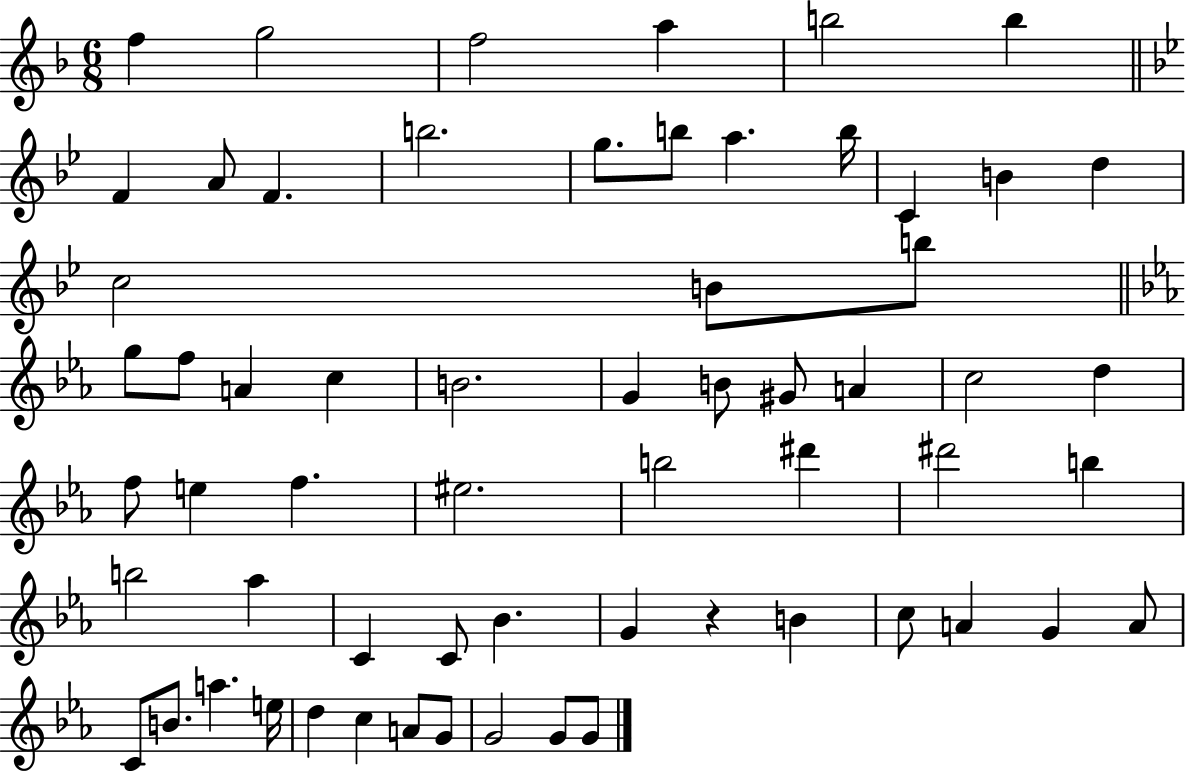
X:1
T:
M:6/8
L:1/8
K:F
f2 g4 | f4 a2 | =b4 =b2 ||
K:Bb
F2 A F3 | =b6 | g3/2 =b a3 =b/2 | C2 =B2 d2 |
c4 =B =b ||
K:Cm
g f =A2 c2 | =B6 | G2 =B ^G =A2 | c4 d2 |
f =e2 f3 | ^e6 | =b4 ^d'2 | ^d'4 =b2 |
=b4 a2 | C2 C B3 | G2 z2 =B2 | c =A2 G2 =A |
C =B3/2 =a3 =e/2 | d2 c2 =A G | G4 G G |]